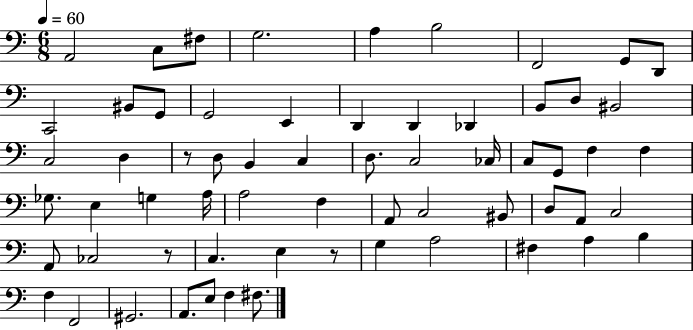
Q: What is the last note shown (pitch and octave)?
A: F#3